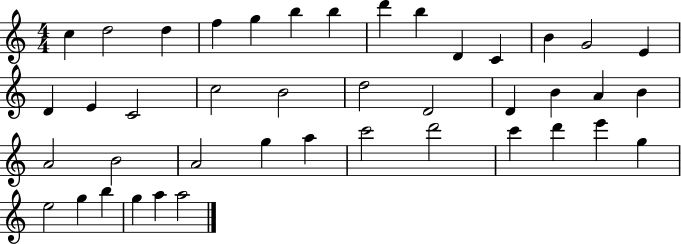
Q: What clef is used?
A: treble